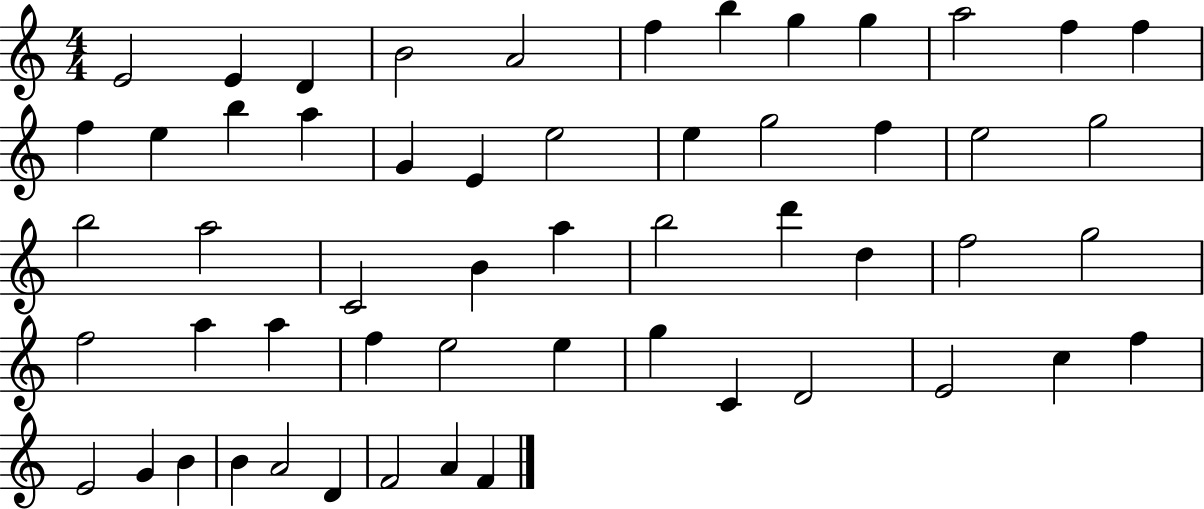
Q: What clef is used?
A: treble